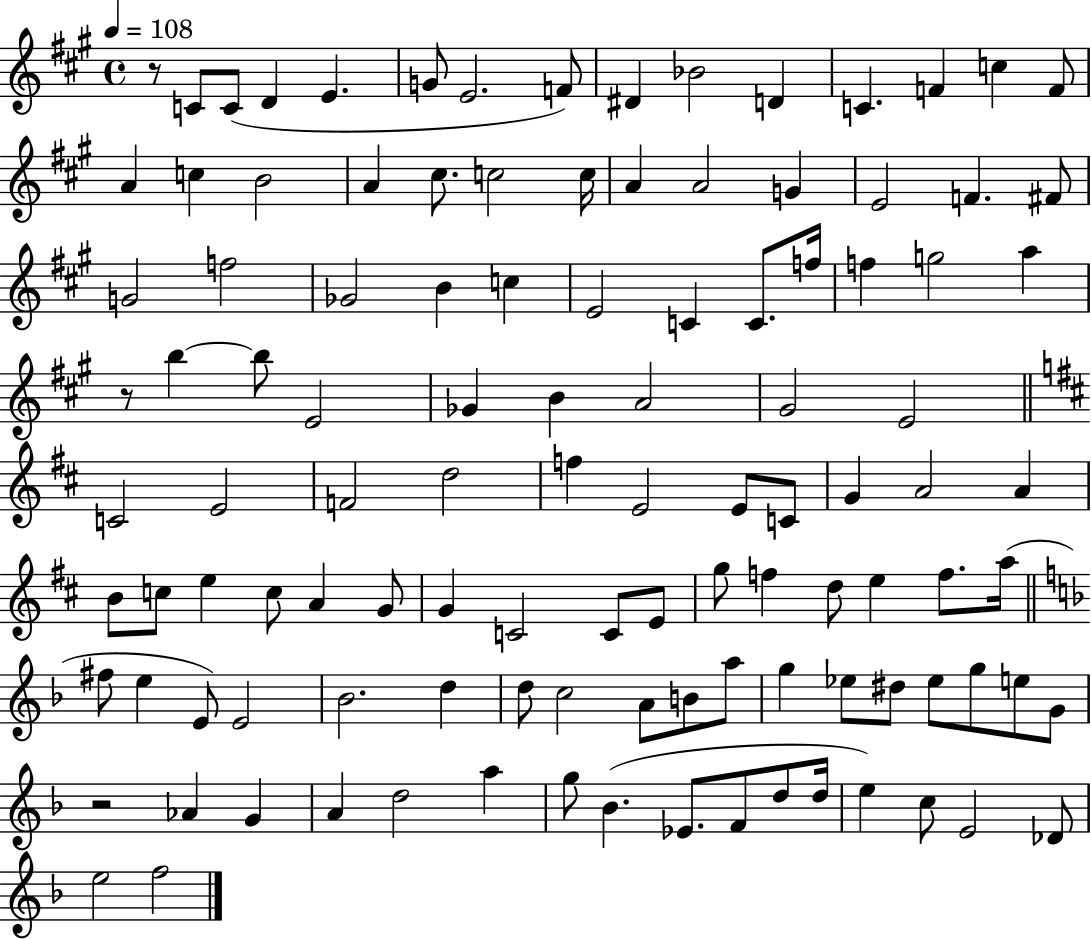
R/e C4/e C4/e D4/q E4/q. G4/e E4/h. F4/e D#4/q Bb4/h D4/q C4/q. F4/q C5/q F4/e A4/q C5/q B4/h A4/q C#5/e. C5/h C5/s A4/q A4/h G4/q E4/h F4/q. F#4/e G4/h F5/h Gb4/h B4/q C5/q E4/h C4/q C4/e. F5/s F5/q G5/h A5/q R/e B5/q B5/e E4/h Gb4/q B4/q A4/h G#4/h E4/h C4/h E4/h F4/h D5/h F5/q E4/h E4/e C4/e G4/q A4/h A4/q B4/e C5/e E5/q C5/e A4/q G4/e G4/q C4/h C4/e E4/e G5/e F5/q D5/e E5/q F5/e. A5/s F#5/e E5/q E4/e E4/h Bb4/h. D5/q D5/e C5/h A4/e B4/e A5/e G5/q Eb5/e D#5/e Eb5/e G5/e E5/e G4/e R/h Ab4/q G4/q A4/q D5/h A5/q G5/e Bb4/q. Eb4/e. F4/e D5/e D5/s E5/q C5/e E4/h Db4/e E5/h F5/h